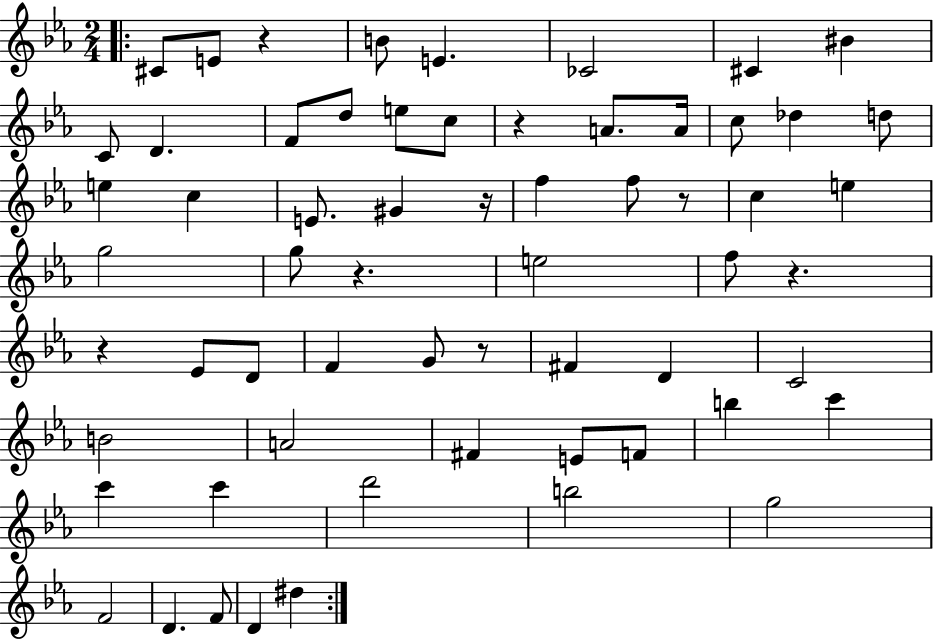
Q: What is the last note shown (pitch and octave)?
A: D#5